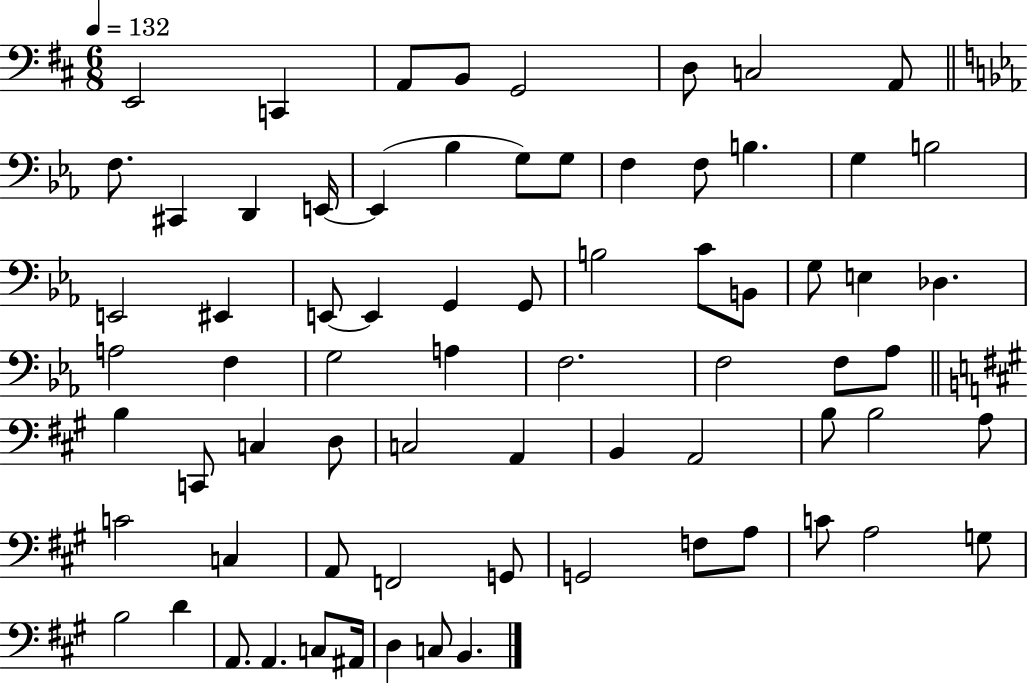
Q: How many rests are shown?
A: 0